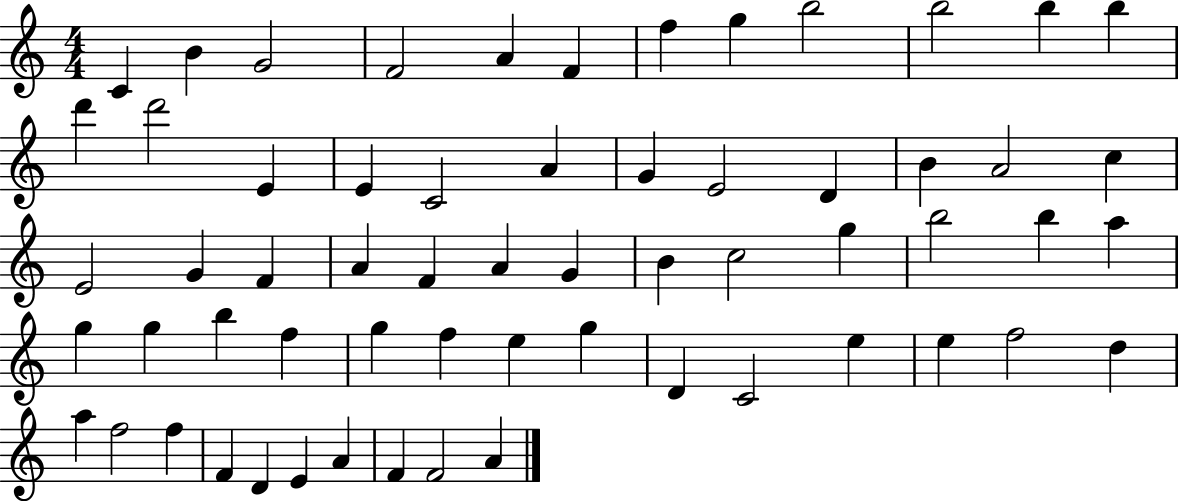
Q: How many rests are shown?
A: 0